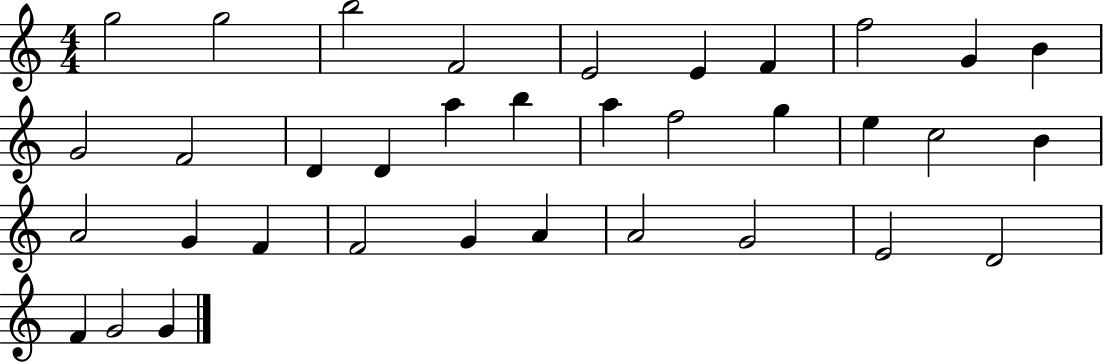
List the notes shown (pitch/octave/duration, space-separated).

G5/h G5/h B5/h F4/h E4/h E4/q F4/q F5/h G4/q B4/q G4/h F4/h D4/q D4/q A5/q B5/q A5/q F5/h G5/q E5/q C5/h B4/q A4/h G4/q F4/q F4/h G4/q A4/q A4/h G4/h E4/h D4/h F4/q G4/h G4/q